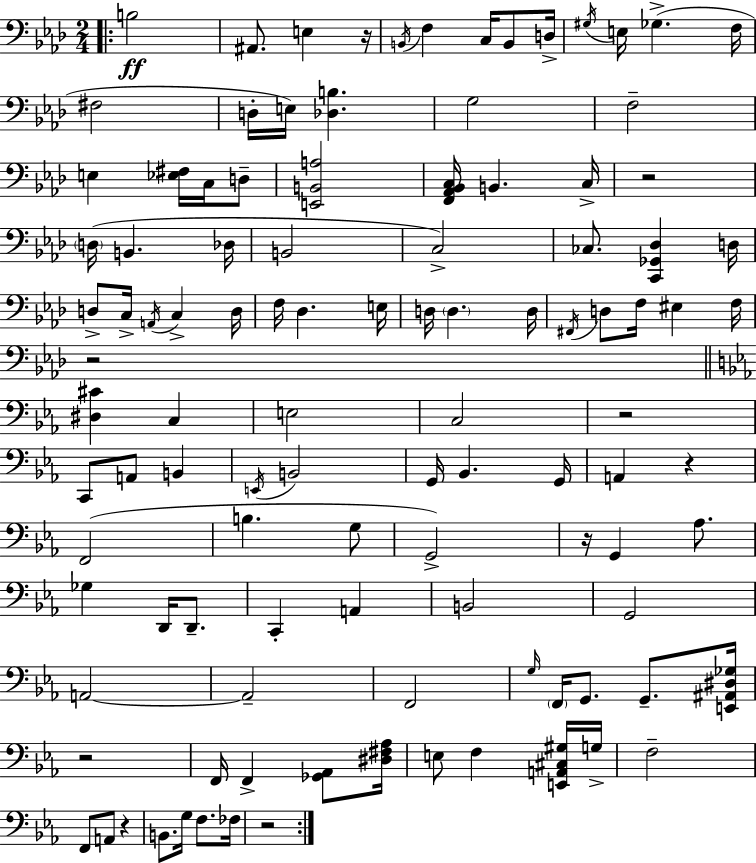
X:1
T:
M:2/4
L:1/8
K:Ab clef=bass
|: !ff!=B,4 | ^A,,3/2 =E,2 z/2 | {/=B,,/2} F,2 C,/2 =B,, !accent!=D,/2 | {/^G,/2} =E,/2 (!accent!_G,3 F,/2 |
^F,4 | .=D,/2 =E,/2) [_D,=B,]3 | G,4 | !tenuto!F,4 |
=E,2 [_E,^F,]/2 C,/2 !tenuto!=D, | [=E,,=B,,=A,]4 | [F,,A,,B,,C,]/2 =B,,3 !accent!C,/2 | z4 |
(=D,/2 =B,,3 _D,/2 | =B,,4 | !accent!C,4) | _C,3/2 [=C,,_G,,D,]2 =D,/2 |
!accent!=D, !accent!C,/2 {/=A,,/2} !accent!C,2 =D,/2 | F,/2 D,3 =E,/2 | =D,/2 =D,3 =D,/2 | {/^F,,/2} =D, =F,/2 ^E,2 =F,/2 |
z4 ||
K:Cm clef=bass
[^D,^C]2 =C,2 | =E,4 | C,4 | z4 |
C,, =A,, =B,,2 | {/=E,,/2} =B,,4 | G,,/2 B,,3 G,,/2 | =A,,2 z2 |
(F,,4 | =B,3 G, | !accent!G,,4) | z/2 G,,2 A,3/2 |
_G,2 D,,/2 !tenuto!D,,3/2 | .C,,2 =A,,2 | =B,,4 | G,,4 |
=A,,4- | !tenuto!=A,,4 | F,,4 | {G,/2} F,,/2 G,,3/2 !tenuto!G,,3/2 [=E,,^A,,^D,_G,]/2 |
z4 | F,,/2 !accent!F,,2 [_G,,A,,] [^D,^F,A,]/2 | =E, F,2 [=E,,=A,,^C,^G,]/2 !accent!=G,/2 | !tenuto!F,4 |
F,, =A,, z2 | =B,,3/2 G,/2 F,3/2 _F,/2 | z4 :|